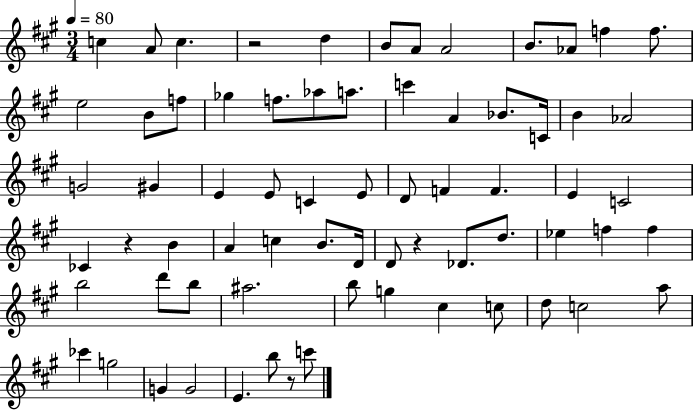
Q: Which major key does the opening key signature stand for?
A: A major